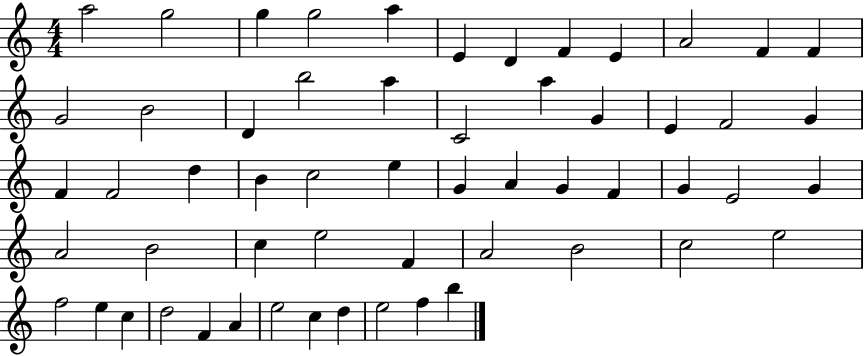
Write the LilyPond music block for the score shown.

{
  \clef treble
  \numericTimeSignature
  \time 4/4
  \key c \major
  a''2 g''2 | g''4 g''2 a''4 | e'4 d'4 f'4 e'4 | a'2 f'4 f'4 | \break g'2 b'2 | d'4 b''2 a''4 | c'2 a''4 g'4 | e'4 f'2 g'4 | \break f'4 f'2 d''4 | b'4 c''2 e''4 | g'4 a'4 g'4 f'4 | g'4 e'2 g'4 | \break a'2 b'2 | c''4 e''2 f'4 | a'2 b'2 | c''2 e''2 | \break f''2 e''4 c''4 | d''2 f'4 a'4 | e''2 c''4 d''4 | e''2 f''4 b''4 | \break \bar "|."
}